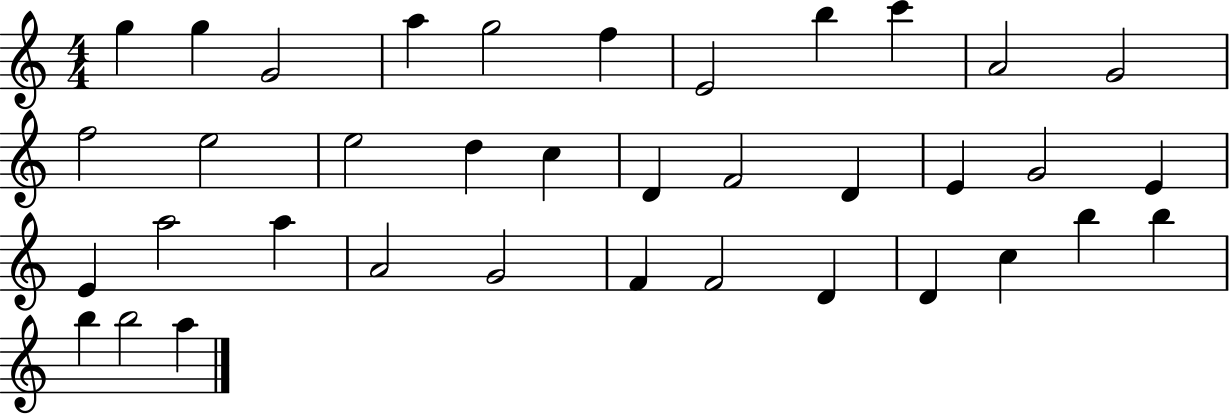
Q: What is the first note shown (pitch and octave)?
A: G5